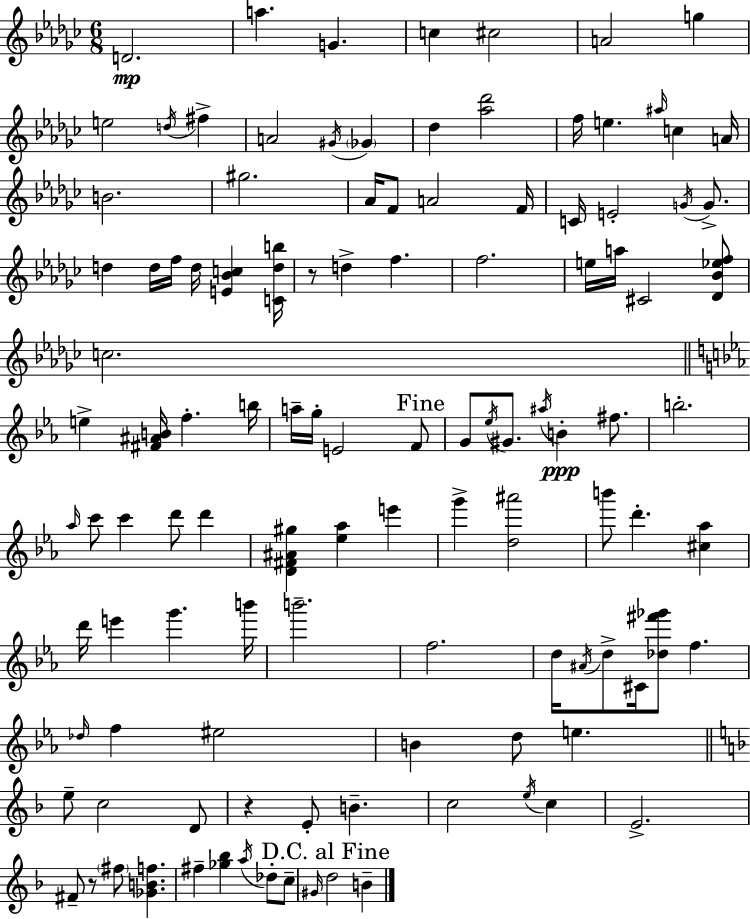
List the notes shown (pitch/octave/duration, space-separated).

D4/h. A5/q. G4/q. C5/q C#5/h A4/h G5/q E5/h {D5/s} F#5/q A4/h {G#4/s} Gb4/q Db5/q [Ab5,Db6]/h F5/s E5/q. {A#5/s} C5/q A4/s B4/h. G#5/h. Ab4/s F4/e A4/h F4/s C4/s E4/h {G4/s} G4/e. D5/q D5/s F5/s D5/s [E4,Bb4,C5]/q [C4,D5,B5]/s R/e D5/q F5/q. F5/h. E5/s A5/s C#4/h [Db4,Bb4,Eb5,F5]/e C5/h. E5/q [F#4,A#4,B4]/s F5/q. B5/s A5/s G5/s E4/h F4/e G4/e {Eb5/s} G#4/e. {A#5/s} B4/q F#5/e. B5/h. {Ab5/s} C6/e C6/q D6/e D6/q [D4,F#4,A#4,G#5]/q [Eb5,Ab5]/q E6/q G6/q [D5,A#6]/h B6/e D6/q. [C#5,Ab5]/q D6/s E6/q G6/q. B6/s B6/h. F5/h. D5/s {A#4/s} D5/e C#4/s [Db5,F#6,Gb6]/e F5/q. {Db5/s} F5/q E#5/h B4/q D5/e E5/q. E5/e C5/h D4/e R/q E4/e B4/q. C5/h {E5/s} C5/q E4/h. F#4/e R/e F#5/e [Gb4,B4,F5]/q. F#5/q [Gb5,Bb5]/q {A5/s} Db5/e C5/e {G#4/s} D5/h B4/q